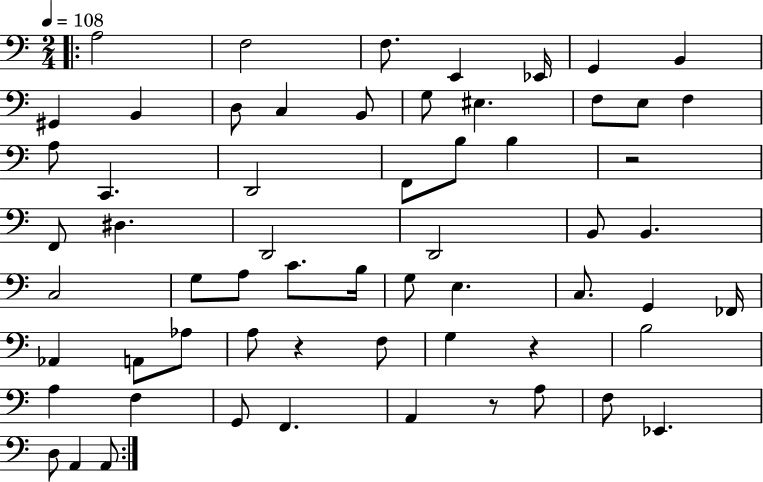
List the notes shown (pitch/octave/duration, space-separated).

A3/h F3/h F3/e. E2/q Eb2/s G2/q B2/q G#2/q B2/q D3/e C3/q B2/e G3/e E#3/q. F3/e E3/e F3/q A3/e C2/q. D2/h F2/e B3/e B3/q R/h F2/e D#3/q. D2/h D2/h B2/e B2/q. C3/h G3/e A3/e C4/e. B3/s G3/e E3/q. C3/e. G2/q Fb2/s Ab2/q A2/e Ab3/e A3/e R/q F3/e G3/q R/q B3/h A3/q F3/q G2/e F2/q. A2/q R/e A3/e F3/e Eb2/q. D3/e A2/q A2/e